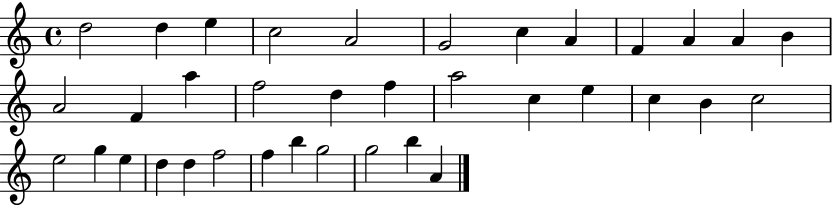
{
  \clef treble
  \time 4/4
  \defaultTimeSignature
  \key c \major
  d''2 d''4 e''4 | c''2 a'2 | g'2 c''4 a'4 | f'4 a'4 a'4 b'4 | \break a'2 f'4 a''4 | f''2 d''4 f''4 | a''2 c''4 e''4 | c''4 b'4 c''2 | \break e''2 g''4 e''4 | d''4 d''4 f''2 | f''4 b''4 g''2 | g''2 b''4 a'4 | \break \bar "|."
}